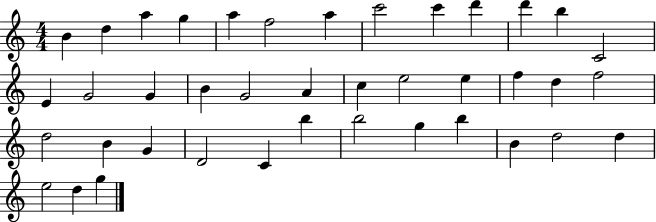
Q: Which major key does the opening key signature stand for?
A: C major